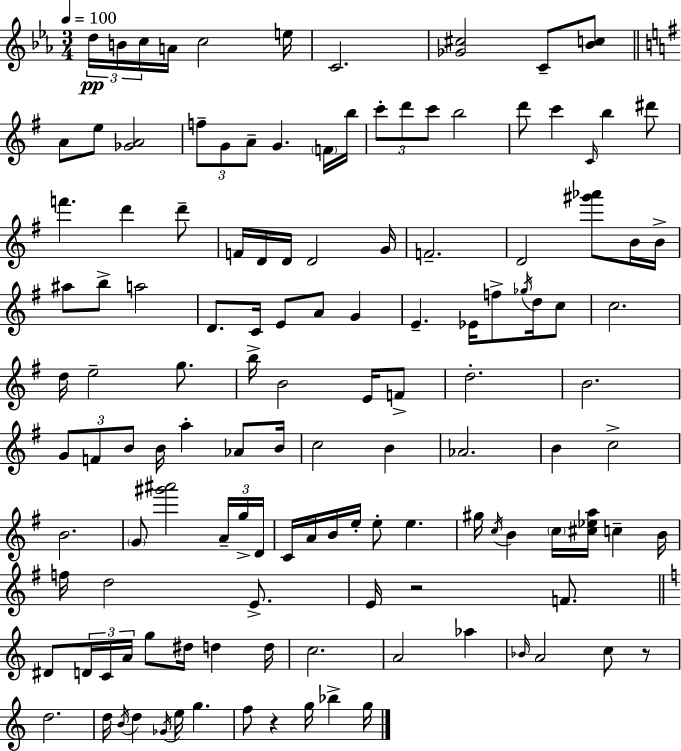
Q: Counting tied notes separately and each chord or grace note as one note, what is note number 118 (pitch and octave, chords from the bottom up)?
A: B4